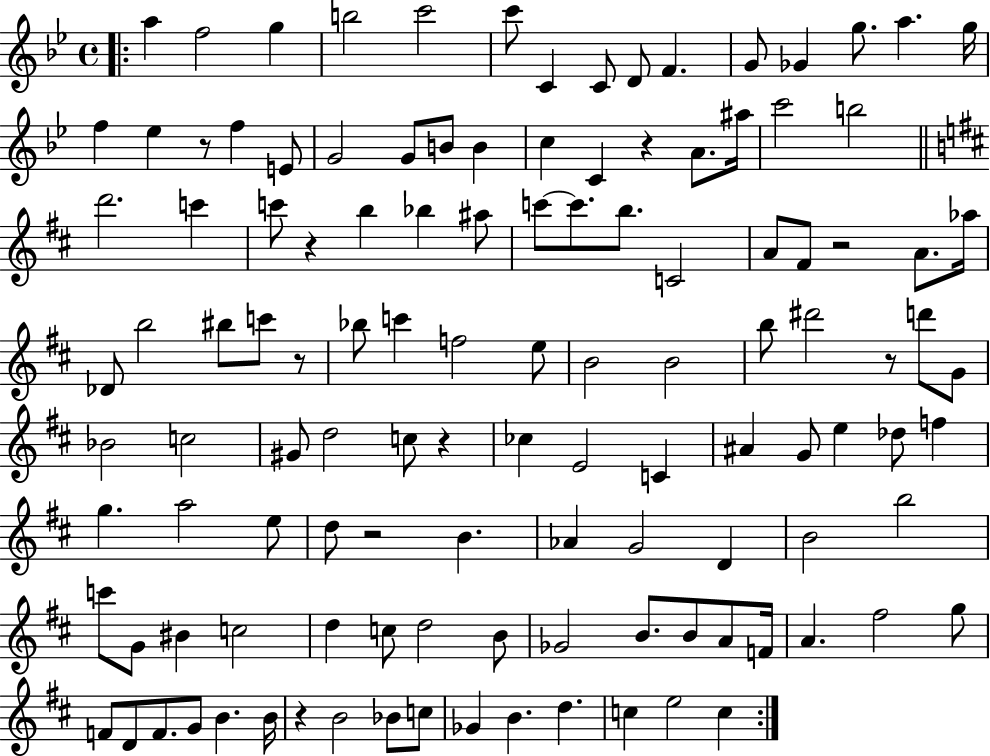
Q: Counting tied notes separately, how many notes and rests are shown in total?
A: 120